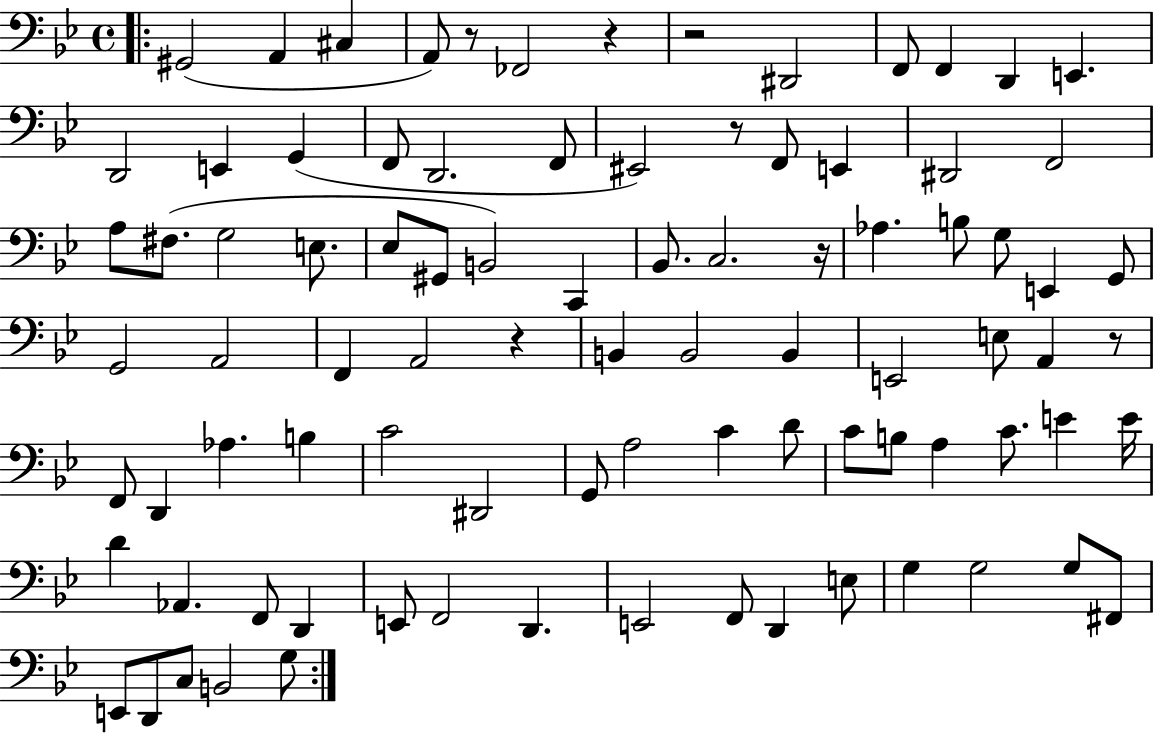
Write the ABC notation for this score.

X:1
T:
M:C
L:1/8
K:Bb clef=bass
|: (^G,,4 A,,2 ^C,2 | A,,) z _F,,4 z2 | z4 ^D,,4 | F,, F,,2 D,,2 =E,,3 |
D,,4 =E,,2 (G,,2 | F,, D,,6 F,, | ^E,,4) z F,, =E,,2 | ^D,,4 F,,4 |
A, (^F,3/2 G,4 =E,3/2 | E, ^G,, =B,,4) C,,2 | B,,3/2 C,6 z/2 | _A,3 =B, G, =E,,2 G,, |
G,,4 A,,4 | F,,2 A,,4 z2 | =B,,2 =B,,4 =B,,2 | =E,,4 =E, A,,2 z |
F,, D,,2 _A,3 =B,2 | C4 ^D,,4 | G,, A,4 C2 D | C =B, A,2 C3/2 =E2 =E/2 |
D2 _A,,3 F,, D,,2 | =E,, F,,4 D,,3 | =E,,4 F,, D,,2 =E, | G,2 G,4 G, ^F,, |
=E,, D,, C, =B,,4 G, :|